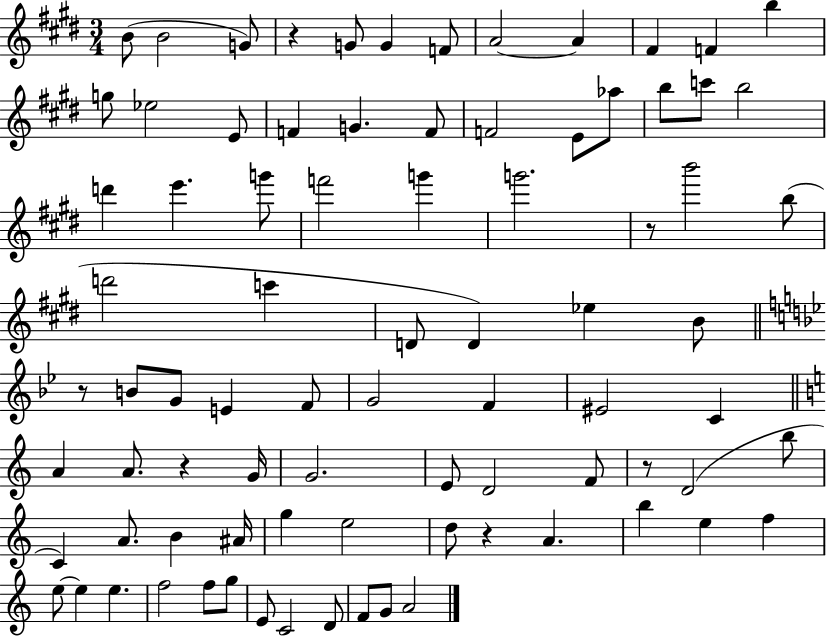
{
  \clef treble
  \numericTimeSignature
  \time 3/4
  \key e \major
  b'8( b'2 g'8) | r4 g'8 g'4 f'8 | a'2~ a'4 | fis'4 f'4 b''4 | \break g''8 ees''2 e'8 | f'4 g'4. f'8 | f'2 e'8 aes''8 | b''8 c'''8 b''2 | \break d'''4 e'''4. g'''8 | f'''2 g'''4 | g'''2. | r8 b'''2 b''8( | \break d'''2 c'''4 | d'8 d'4) ees''4 b'8 | \bar "||" \break \key g \minor r8 b'8 g'8 e'4 f'8 | g'2 f'4 | eis'2 c'4 | \bar "||" \break \key a \minor a'4 a'8. r4 g'16 | g'2. | e'8 d'2 f'8 | r8 d'2( b''8 | \break c'4) a'8. b'4 ais'16 | g''4 e''2 | d''8 r4 a'4. | b''4 e''4 f''4 | \break e''8~ e''4 e''4. | f''2 f''8 g''8 | e'8 c'2 d'8 | f'8 g'8 a'2 | \break \bar "|."
}